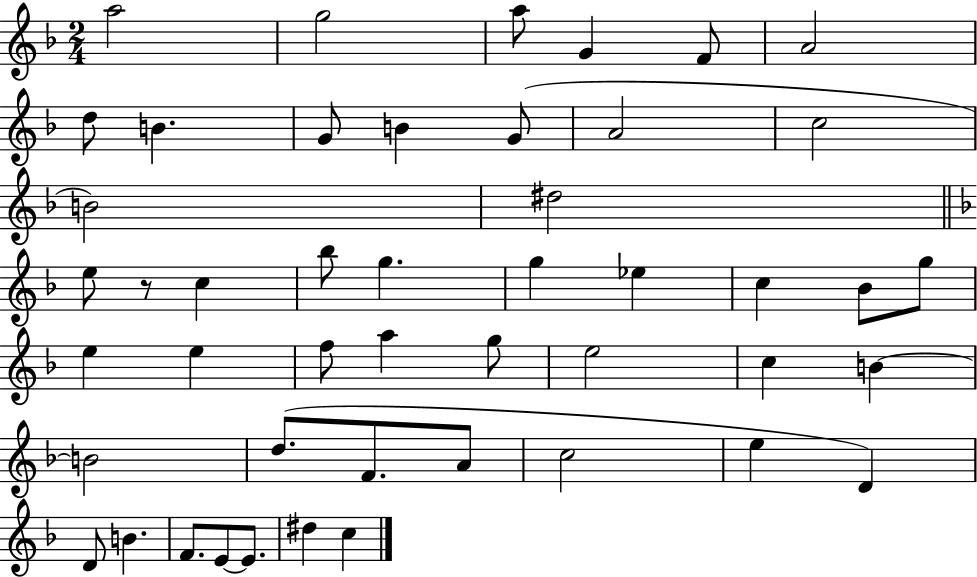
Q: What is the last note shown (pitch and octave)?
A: C5